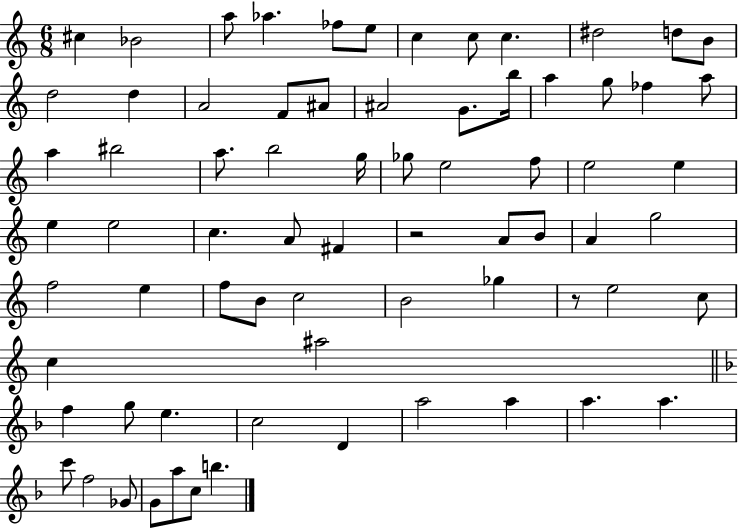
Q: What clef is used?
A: treble